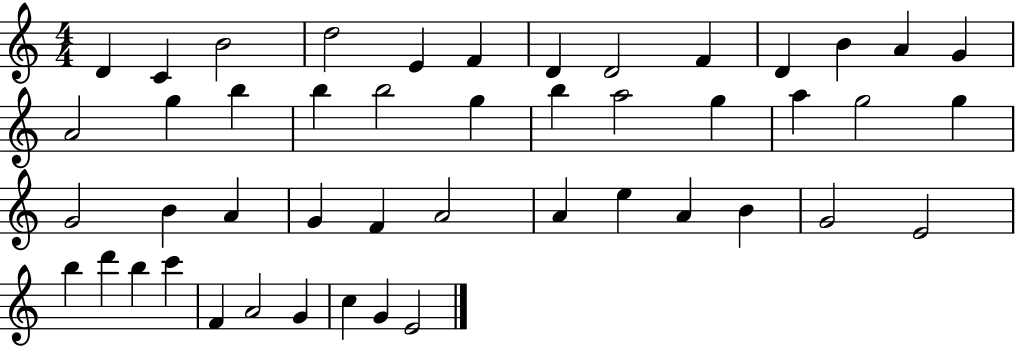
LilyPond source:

{
  \clef treble
  \numericTimeSignature
  \time 4/4
  \key c \major
  d'4 c'4 b'2 | d''2 e'4 f'4 | d'4 d'2 f'4 | d'4 b'4 a'4 g'4 | \break a'2 g''4 b''4 | b''4 b''2 g''4 | b''4 a''2 g''4 | a''4 g''2 g''4 | \break g'2 b'4 a'4 | g'4 f'4 a'2 | a'4 e''4 a'4 b'4 | g'2 e'2 | \break b''4 d'''4 b''4 c'''4 | f'4 a'2 g'4 | c''4 g'4 e'2 | \bar "|."
}